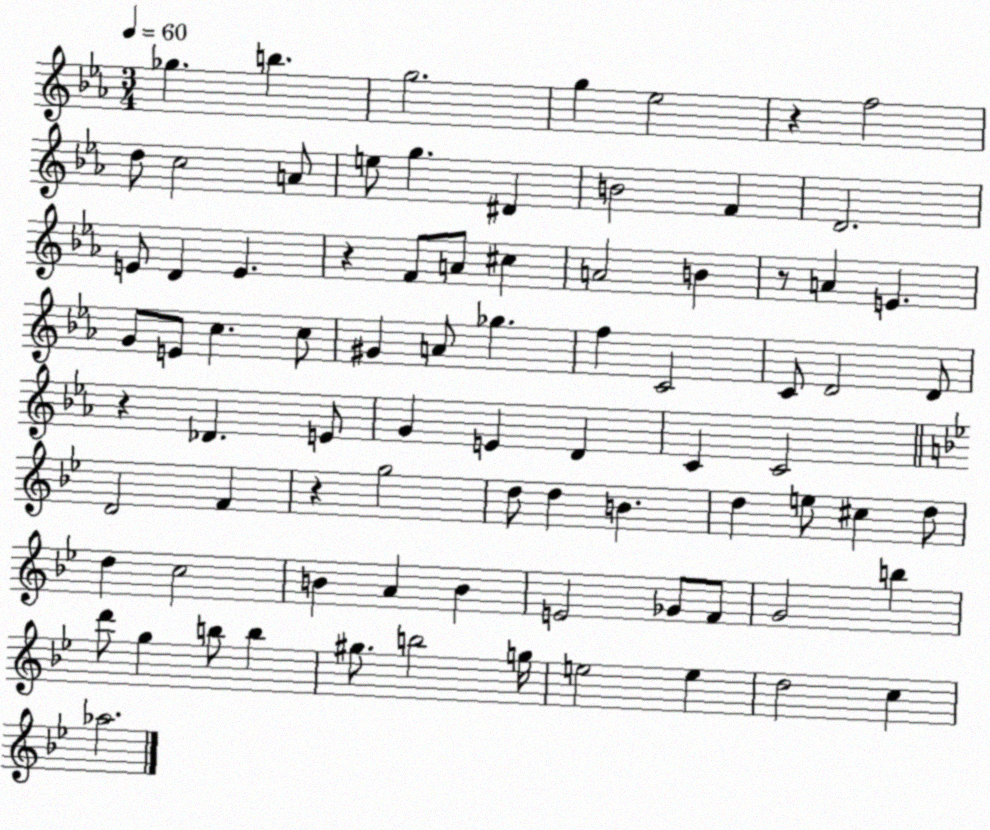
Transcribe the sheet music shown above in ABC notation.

X:1
T:
M:3/4
L:1/8
Q:1/4=60
K:Eb
_g3 =b3 | g6 | g2 e4 | z2 f4 |
d c4 =A | =e g3 ^D2 | =B4 F2 | D6 |
=E D2 =E3 | z2 F =A ^c2 | =A4 =B2 | z =A2 =E3 |
G =E c3 c | ^G2 =A _g3 | f2 C4 | C D4 D |
z2 _D3 =E | G2 =E2 D2 | C2 C4 ||
K:Gm
D4 F2 | z2 g4 | d d2 =B3 | d2 =e ^c2 d |
d2 c4 | =B2 A2 =B2 | =E4 _G F | G4 =b2 |
d' g2 =b =b2 | ^g3/2 =b4 =g/2 | =e4 =e2 | d4 c2 |
_a6 |]